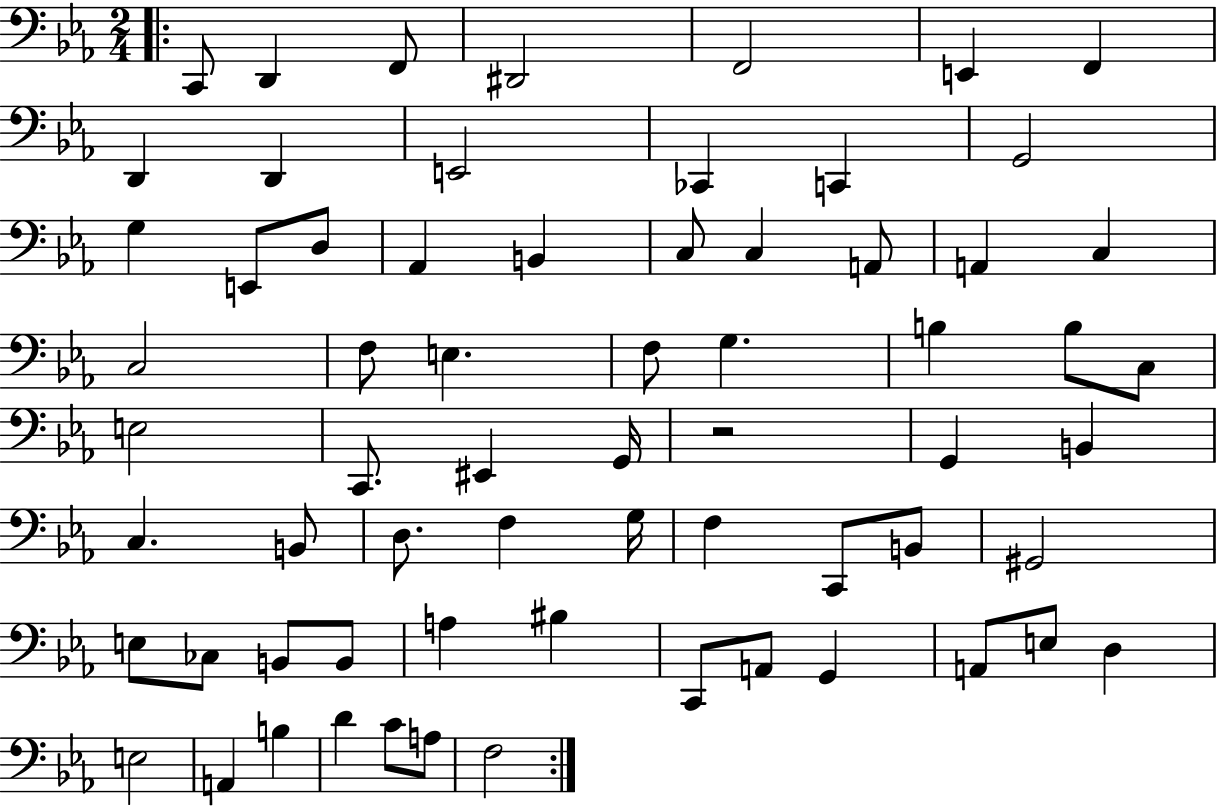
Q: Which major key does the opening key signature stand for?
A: Eb major